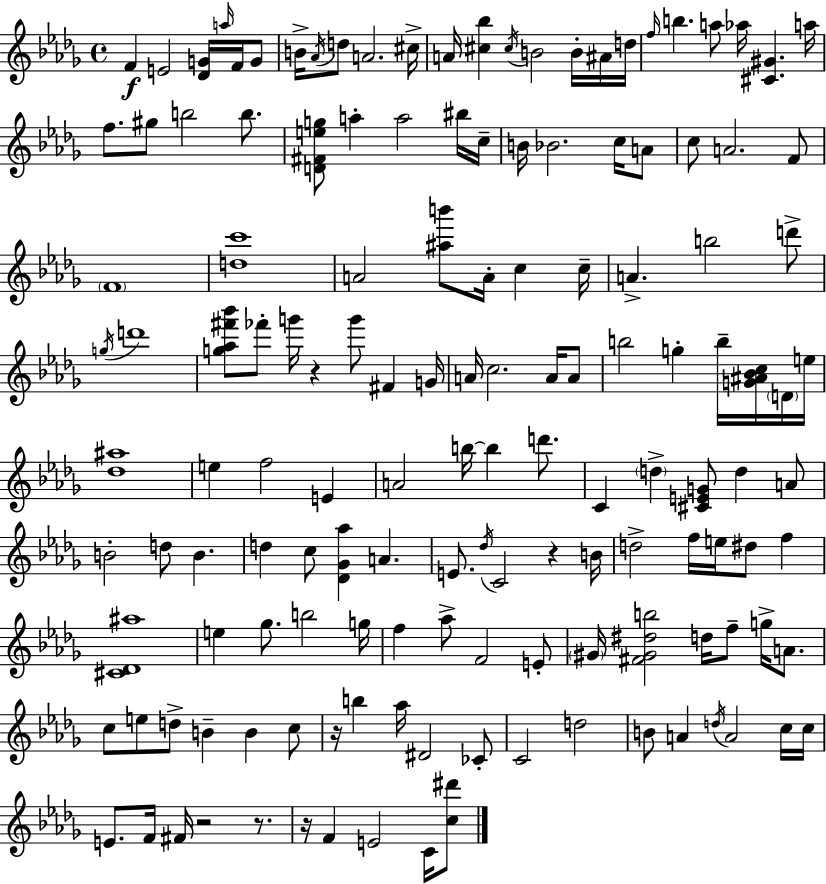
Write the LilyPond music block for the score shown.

{
  \clef treble
  \time 4/4
  \defaultTimeSignature
  \key bes \minor
  f'4\f e'2 <des' g'>16 \grace { a''16 } f'16 g'8 | b'16-> \acciaccatura { aes'16 } d''8 a'2. cis''16-> | a'16 <cis'' bes''>4 \acciaccatura { cis''16 } b'2 b'16-. ais'16 d''16 | \grace { f''16 } b''4. a''8 aes''16 <cis' gis'>4. a''16 | \break f''8. gis''8 b''2 b''8. | <d' fis' e'' g''>8 a''4-. a''2 bis''16 c''16-- | b'16 bes'2. c''16 a'8 | c''8 a'2. f'8 | \break \parenthesize f'1 | <d'' c'''>1 | a'2 <ais'' b'''>8 a'16-. c''4 c''16-- | a'4.-> b''2 d'''8-> | \break \acciaccatura { g''16 } d'''1 | <g'' aes'' fis''' bes'''>8 fes'''8-. g'''16 r4 g'''8 fis'4 g'16 | a'16 c''2. a'16 a'8 | b''2 g''4-. b''16-- <g' ais' bes' c''>16 \parenthesize d'16 e''16 | \break <des'' ais''>1 | e''4 f''2 e'4 | a'2 b''16~ b''4 d'''8. | c'4 \parenthesize d''4-> <cis' e' g'>8 d''4 a'8 | \break b'2-. d''8 b'4. | d''4 c''8 <des' ges' aes''>4 a'4. | e'8. \acciaccatura { des''16 } c'2 r4 b'16 | d''2-> f''16 e''16 dis''8 f''4 | \break <cis' des' ais''>1 | e''4 ges''8. b''2 g''16 | f''4 aes''8-> f'2 e'8-. | \parenthesize gis'16 <fis' gis' dis'' b''>2 d''16 f''8-- g''16-> a'8. | \break c''8 e''8 d''8-> b'4-- b'4 c''8 | r16 b''4 aes''16 dis'2 ces'8-. | c'2 d''2 | b'8 a'4 \acciaccatura { d''16 } a'2 c''16 c''16 | \break e'8. f'16 fis'16 r2 r8. | r16 f'4 e'2 c'16 <c'' dis'''>8 | \bar "|."
}